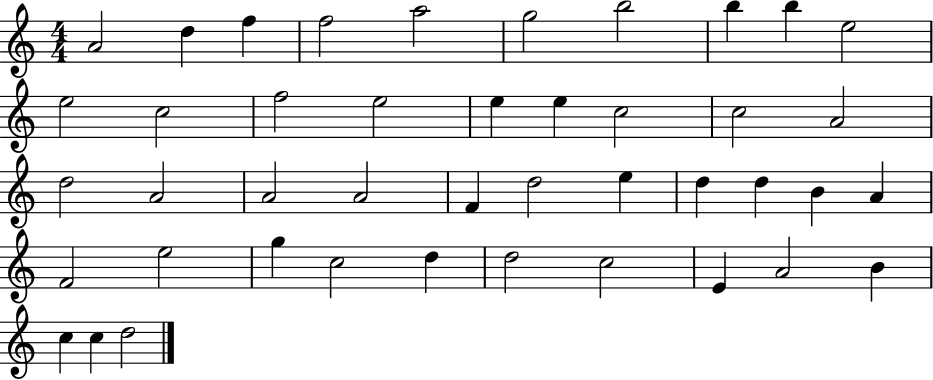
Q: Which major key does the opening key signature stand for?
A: C major